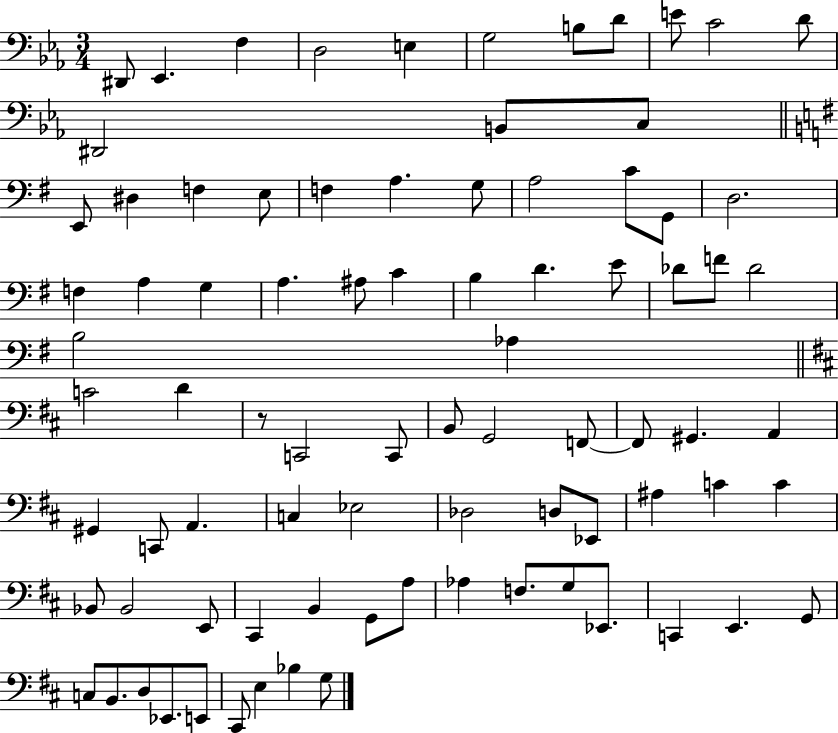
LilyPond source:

{
  \clef bass
  \numericTimeSignature
  \time 3/4
  \key ees \major
  dis,8 ees,4. f4 | d2 e4 | g2 b8 d'8 | e'8 c'2 d'8 | \break dis,2 b,8 c8 | \bar "||" \break \key g \major e,8 dis4 f4 e8 | f4 a4. g8 | a2 c'8 g,8 | d2. | \break f4 a4 g4 | a4. ais8 c'4 | b4 d'4. e'8 | des'8 f'8 des'2 | \break b2 aes4 | \bar "||" \break \key d \major c'2 d'4 | r8 c,2 c,8 | b,8 g,2 f,8~ | f,8 gis,4. a,4 | \break gis,4 c,8 a,4. | c4 ees2 | des2 d8 ees,8 | ais4 c'4 c'4 | \break bes,8 bes,2 e,8 | cis,4 b,4 g,8 a8 | aes4 f8. g8 ees,8. | c,4 e,4. g,8 | \break c8 b,8. d8 ees,8. e,8 | cis,8 e4 bes4 g8 | \bar "|."
}